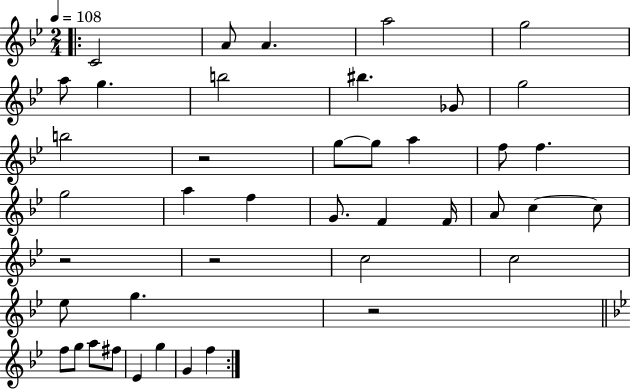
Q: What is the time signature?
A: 2/4